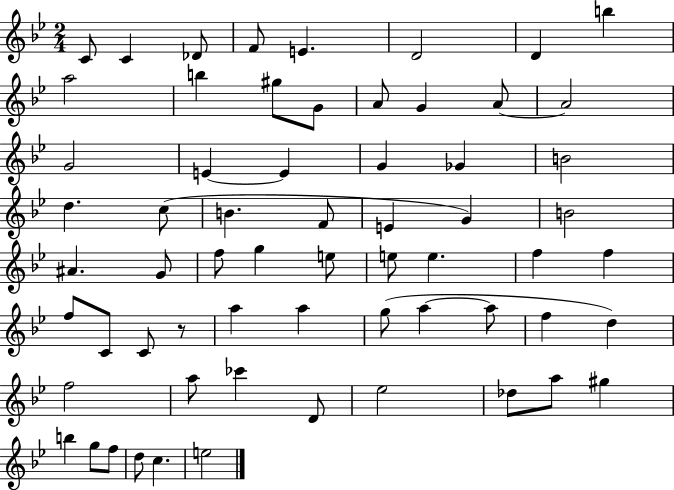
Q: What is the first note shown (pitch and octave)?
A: C4